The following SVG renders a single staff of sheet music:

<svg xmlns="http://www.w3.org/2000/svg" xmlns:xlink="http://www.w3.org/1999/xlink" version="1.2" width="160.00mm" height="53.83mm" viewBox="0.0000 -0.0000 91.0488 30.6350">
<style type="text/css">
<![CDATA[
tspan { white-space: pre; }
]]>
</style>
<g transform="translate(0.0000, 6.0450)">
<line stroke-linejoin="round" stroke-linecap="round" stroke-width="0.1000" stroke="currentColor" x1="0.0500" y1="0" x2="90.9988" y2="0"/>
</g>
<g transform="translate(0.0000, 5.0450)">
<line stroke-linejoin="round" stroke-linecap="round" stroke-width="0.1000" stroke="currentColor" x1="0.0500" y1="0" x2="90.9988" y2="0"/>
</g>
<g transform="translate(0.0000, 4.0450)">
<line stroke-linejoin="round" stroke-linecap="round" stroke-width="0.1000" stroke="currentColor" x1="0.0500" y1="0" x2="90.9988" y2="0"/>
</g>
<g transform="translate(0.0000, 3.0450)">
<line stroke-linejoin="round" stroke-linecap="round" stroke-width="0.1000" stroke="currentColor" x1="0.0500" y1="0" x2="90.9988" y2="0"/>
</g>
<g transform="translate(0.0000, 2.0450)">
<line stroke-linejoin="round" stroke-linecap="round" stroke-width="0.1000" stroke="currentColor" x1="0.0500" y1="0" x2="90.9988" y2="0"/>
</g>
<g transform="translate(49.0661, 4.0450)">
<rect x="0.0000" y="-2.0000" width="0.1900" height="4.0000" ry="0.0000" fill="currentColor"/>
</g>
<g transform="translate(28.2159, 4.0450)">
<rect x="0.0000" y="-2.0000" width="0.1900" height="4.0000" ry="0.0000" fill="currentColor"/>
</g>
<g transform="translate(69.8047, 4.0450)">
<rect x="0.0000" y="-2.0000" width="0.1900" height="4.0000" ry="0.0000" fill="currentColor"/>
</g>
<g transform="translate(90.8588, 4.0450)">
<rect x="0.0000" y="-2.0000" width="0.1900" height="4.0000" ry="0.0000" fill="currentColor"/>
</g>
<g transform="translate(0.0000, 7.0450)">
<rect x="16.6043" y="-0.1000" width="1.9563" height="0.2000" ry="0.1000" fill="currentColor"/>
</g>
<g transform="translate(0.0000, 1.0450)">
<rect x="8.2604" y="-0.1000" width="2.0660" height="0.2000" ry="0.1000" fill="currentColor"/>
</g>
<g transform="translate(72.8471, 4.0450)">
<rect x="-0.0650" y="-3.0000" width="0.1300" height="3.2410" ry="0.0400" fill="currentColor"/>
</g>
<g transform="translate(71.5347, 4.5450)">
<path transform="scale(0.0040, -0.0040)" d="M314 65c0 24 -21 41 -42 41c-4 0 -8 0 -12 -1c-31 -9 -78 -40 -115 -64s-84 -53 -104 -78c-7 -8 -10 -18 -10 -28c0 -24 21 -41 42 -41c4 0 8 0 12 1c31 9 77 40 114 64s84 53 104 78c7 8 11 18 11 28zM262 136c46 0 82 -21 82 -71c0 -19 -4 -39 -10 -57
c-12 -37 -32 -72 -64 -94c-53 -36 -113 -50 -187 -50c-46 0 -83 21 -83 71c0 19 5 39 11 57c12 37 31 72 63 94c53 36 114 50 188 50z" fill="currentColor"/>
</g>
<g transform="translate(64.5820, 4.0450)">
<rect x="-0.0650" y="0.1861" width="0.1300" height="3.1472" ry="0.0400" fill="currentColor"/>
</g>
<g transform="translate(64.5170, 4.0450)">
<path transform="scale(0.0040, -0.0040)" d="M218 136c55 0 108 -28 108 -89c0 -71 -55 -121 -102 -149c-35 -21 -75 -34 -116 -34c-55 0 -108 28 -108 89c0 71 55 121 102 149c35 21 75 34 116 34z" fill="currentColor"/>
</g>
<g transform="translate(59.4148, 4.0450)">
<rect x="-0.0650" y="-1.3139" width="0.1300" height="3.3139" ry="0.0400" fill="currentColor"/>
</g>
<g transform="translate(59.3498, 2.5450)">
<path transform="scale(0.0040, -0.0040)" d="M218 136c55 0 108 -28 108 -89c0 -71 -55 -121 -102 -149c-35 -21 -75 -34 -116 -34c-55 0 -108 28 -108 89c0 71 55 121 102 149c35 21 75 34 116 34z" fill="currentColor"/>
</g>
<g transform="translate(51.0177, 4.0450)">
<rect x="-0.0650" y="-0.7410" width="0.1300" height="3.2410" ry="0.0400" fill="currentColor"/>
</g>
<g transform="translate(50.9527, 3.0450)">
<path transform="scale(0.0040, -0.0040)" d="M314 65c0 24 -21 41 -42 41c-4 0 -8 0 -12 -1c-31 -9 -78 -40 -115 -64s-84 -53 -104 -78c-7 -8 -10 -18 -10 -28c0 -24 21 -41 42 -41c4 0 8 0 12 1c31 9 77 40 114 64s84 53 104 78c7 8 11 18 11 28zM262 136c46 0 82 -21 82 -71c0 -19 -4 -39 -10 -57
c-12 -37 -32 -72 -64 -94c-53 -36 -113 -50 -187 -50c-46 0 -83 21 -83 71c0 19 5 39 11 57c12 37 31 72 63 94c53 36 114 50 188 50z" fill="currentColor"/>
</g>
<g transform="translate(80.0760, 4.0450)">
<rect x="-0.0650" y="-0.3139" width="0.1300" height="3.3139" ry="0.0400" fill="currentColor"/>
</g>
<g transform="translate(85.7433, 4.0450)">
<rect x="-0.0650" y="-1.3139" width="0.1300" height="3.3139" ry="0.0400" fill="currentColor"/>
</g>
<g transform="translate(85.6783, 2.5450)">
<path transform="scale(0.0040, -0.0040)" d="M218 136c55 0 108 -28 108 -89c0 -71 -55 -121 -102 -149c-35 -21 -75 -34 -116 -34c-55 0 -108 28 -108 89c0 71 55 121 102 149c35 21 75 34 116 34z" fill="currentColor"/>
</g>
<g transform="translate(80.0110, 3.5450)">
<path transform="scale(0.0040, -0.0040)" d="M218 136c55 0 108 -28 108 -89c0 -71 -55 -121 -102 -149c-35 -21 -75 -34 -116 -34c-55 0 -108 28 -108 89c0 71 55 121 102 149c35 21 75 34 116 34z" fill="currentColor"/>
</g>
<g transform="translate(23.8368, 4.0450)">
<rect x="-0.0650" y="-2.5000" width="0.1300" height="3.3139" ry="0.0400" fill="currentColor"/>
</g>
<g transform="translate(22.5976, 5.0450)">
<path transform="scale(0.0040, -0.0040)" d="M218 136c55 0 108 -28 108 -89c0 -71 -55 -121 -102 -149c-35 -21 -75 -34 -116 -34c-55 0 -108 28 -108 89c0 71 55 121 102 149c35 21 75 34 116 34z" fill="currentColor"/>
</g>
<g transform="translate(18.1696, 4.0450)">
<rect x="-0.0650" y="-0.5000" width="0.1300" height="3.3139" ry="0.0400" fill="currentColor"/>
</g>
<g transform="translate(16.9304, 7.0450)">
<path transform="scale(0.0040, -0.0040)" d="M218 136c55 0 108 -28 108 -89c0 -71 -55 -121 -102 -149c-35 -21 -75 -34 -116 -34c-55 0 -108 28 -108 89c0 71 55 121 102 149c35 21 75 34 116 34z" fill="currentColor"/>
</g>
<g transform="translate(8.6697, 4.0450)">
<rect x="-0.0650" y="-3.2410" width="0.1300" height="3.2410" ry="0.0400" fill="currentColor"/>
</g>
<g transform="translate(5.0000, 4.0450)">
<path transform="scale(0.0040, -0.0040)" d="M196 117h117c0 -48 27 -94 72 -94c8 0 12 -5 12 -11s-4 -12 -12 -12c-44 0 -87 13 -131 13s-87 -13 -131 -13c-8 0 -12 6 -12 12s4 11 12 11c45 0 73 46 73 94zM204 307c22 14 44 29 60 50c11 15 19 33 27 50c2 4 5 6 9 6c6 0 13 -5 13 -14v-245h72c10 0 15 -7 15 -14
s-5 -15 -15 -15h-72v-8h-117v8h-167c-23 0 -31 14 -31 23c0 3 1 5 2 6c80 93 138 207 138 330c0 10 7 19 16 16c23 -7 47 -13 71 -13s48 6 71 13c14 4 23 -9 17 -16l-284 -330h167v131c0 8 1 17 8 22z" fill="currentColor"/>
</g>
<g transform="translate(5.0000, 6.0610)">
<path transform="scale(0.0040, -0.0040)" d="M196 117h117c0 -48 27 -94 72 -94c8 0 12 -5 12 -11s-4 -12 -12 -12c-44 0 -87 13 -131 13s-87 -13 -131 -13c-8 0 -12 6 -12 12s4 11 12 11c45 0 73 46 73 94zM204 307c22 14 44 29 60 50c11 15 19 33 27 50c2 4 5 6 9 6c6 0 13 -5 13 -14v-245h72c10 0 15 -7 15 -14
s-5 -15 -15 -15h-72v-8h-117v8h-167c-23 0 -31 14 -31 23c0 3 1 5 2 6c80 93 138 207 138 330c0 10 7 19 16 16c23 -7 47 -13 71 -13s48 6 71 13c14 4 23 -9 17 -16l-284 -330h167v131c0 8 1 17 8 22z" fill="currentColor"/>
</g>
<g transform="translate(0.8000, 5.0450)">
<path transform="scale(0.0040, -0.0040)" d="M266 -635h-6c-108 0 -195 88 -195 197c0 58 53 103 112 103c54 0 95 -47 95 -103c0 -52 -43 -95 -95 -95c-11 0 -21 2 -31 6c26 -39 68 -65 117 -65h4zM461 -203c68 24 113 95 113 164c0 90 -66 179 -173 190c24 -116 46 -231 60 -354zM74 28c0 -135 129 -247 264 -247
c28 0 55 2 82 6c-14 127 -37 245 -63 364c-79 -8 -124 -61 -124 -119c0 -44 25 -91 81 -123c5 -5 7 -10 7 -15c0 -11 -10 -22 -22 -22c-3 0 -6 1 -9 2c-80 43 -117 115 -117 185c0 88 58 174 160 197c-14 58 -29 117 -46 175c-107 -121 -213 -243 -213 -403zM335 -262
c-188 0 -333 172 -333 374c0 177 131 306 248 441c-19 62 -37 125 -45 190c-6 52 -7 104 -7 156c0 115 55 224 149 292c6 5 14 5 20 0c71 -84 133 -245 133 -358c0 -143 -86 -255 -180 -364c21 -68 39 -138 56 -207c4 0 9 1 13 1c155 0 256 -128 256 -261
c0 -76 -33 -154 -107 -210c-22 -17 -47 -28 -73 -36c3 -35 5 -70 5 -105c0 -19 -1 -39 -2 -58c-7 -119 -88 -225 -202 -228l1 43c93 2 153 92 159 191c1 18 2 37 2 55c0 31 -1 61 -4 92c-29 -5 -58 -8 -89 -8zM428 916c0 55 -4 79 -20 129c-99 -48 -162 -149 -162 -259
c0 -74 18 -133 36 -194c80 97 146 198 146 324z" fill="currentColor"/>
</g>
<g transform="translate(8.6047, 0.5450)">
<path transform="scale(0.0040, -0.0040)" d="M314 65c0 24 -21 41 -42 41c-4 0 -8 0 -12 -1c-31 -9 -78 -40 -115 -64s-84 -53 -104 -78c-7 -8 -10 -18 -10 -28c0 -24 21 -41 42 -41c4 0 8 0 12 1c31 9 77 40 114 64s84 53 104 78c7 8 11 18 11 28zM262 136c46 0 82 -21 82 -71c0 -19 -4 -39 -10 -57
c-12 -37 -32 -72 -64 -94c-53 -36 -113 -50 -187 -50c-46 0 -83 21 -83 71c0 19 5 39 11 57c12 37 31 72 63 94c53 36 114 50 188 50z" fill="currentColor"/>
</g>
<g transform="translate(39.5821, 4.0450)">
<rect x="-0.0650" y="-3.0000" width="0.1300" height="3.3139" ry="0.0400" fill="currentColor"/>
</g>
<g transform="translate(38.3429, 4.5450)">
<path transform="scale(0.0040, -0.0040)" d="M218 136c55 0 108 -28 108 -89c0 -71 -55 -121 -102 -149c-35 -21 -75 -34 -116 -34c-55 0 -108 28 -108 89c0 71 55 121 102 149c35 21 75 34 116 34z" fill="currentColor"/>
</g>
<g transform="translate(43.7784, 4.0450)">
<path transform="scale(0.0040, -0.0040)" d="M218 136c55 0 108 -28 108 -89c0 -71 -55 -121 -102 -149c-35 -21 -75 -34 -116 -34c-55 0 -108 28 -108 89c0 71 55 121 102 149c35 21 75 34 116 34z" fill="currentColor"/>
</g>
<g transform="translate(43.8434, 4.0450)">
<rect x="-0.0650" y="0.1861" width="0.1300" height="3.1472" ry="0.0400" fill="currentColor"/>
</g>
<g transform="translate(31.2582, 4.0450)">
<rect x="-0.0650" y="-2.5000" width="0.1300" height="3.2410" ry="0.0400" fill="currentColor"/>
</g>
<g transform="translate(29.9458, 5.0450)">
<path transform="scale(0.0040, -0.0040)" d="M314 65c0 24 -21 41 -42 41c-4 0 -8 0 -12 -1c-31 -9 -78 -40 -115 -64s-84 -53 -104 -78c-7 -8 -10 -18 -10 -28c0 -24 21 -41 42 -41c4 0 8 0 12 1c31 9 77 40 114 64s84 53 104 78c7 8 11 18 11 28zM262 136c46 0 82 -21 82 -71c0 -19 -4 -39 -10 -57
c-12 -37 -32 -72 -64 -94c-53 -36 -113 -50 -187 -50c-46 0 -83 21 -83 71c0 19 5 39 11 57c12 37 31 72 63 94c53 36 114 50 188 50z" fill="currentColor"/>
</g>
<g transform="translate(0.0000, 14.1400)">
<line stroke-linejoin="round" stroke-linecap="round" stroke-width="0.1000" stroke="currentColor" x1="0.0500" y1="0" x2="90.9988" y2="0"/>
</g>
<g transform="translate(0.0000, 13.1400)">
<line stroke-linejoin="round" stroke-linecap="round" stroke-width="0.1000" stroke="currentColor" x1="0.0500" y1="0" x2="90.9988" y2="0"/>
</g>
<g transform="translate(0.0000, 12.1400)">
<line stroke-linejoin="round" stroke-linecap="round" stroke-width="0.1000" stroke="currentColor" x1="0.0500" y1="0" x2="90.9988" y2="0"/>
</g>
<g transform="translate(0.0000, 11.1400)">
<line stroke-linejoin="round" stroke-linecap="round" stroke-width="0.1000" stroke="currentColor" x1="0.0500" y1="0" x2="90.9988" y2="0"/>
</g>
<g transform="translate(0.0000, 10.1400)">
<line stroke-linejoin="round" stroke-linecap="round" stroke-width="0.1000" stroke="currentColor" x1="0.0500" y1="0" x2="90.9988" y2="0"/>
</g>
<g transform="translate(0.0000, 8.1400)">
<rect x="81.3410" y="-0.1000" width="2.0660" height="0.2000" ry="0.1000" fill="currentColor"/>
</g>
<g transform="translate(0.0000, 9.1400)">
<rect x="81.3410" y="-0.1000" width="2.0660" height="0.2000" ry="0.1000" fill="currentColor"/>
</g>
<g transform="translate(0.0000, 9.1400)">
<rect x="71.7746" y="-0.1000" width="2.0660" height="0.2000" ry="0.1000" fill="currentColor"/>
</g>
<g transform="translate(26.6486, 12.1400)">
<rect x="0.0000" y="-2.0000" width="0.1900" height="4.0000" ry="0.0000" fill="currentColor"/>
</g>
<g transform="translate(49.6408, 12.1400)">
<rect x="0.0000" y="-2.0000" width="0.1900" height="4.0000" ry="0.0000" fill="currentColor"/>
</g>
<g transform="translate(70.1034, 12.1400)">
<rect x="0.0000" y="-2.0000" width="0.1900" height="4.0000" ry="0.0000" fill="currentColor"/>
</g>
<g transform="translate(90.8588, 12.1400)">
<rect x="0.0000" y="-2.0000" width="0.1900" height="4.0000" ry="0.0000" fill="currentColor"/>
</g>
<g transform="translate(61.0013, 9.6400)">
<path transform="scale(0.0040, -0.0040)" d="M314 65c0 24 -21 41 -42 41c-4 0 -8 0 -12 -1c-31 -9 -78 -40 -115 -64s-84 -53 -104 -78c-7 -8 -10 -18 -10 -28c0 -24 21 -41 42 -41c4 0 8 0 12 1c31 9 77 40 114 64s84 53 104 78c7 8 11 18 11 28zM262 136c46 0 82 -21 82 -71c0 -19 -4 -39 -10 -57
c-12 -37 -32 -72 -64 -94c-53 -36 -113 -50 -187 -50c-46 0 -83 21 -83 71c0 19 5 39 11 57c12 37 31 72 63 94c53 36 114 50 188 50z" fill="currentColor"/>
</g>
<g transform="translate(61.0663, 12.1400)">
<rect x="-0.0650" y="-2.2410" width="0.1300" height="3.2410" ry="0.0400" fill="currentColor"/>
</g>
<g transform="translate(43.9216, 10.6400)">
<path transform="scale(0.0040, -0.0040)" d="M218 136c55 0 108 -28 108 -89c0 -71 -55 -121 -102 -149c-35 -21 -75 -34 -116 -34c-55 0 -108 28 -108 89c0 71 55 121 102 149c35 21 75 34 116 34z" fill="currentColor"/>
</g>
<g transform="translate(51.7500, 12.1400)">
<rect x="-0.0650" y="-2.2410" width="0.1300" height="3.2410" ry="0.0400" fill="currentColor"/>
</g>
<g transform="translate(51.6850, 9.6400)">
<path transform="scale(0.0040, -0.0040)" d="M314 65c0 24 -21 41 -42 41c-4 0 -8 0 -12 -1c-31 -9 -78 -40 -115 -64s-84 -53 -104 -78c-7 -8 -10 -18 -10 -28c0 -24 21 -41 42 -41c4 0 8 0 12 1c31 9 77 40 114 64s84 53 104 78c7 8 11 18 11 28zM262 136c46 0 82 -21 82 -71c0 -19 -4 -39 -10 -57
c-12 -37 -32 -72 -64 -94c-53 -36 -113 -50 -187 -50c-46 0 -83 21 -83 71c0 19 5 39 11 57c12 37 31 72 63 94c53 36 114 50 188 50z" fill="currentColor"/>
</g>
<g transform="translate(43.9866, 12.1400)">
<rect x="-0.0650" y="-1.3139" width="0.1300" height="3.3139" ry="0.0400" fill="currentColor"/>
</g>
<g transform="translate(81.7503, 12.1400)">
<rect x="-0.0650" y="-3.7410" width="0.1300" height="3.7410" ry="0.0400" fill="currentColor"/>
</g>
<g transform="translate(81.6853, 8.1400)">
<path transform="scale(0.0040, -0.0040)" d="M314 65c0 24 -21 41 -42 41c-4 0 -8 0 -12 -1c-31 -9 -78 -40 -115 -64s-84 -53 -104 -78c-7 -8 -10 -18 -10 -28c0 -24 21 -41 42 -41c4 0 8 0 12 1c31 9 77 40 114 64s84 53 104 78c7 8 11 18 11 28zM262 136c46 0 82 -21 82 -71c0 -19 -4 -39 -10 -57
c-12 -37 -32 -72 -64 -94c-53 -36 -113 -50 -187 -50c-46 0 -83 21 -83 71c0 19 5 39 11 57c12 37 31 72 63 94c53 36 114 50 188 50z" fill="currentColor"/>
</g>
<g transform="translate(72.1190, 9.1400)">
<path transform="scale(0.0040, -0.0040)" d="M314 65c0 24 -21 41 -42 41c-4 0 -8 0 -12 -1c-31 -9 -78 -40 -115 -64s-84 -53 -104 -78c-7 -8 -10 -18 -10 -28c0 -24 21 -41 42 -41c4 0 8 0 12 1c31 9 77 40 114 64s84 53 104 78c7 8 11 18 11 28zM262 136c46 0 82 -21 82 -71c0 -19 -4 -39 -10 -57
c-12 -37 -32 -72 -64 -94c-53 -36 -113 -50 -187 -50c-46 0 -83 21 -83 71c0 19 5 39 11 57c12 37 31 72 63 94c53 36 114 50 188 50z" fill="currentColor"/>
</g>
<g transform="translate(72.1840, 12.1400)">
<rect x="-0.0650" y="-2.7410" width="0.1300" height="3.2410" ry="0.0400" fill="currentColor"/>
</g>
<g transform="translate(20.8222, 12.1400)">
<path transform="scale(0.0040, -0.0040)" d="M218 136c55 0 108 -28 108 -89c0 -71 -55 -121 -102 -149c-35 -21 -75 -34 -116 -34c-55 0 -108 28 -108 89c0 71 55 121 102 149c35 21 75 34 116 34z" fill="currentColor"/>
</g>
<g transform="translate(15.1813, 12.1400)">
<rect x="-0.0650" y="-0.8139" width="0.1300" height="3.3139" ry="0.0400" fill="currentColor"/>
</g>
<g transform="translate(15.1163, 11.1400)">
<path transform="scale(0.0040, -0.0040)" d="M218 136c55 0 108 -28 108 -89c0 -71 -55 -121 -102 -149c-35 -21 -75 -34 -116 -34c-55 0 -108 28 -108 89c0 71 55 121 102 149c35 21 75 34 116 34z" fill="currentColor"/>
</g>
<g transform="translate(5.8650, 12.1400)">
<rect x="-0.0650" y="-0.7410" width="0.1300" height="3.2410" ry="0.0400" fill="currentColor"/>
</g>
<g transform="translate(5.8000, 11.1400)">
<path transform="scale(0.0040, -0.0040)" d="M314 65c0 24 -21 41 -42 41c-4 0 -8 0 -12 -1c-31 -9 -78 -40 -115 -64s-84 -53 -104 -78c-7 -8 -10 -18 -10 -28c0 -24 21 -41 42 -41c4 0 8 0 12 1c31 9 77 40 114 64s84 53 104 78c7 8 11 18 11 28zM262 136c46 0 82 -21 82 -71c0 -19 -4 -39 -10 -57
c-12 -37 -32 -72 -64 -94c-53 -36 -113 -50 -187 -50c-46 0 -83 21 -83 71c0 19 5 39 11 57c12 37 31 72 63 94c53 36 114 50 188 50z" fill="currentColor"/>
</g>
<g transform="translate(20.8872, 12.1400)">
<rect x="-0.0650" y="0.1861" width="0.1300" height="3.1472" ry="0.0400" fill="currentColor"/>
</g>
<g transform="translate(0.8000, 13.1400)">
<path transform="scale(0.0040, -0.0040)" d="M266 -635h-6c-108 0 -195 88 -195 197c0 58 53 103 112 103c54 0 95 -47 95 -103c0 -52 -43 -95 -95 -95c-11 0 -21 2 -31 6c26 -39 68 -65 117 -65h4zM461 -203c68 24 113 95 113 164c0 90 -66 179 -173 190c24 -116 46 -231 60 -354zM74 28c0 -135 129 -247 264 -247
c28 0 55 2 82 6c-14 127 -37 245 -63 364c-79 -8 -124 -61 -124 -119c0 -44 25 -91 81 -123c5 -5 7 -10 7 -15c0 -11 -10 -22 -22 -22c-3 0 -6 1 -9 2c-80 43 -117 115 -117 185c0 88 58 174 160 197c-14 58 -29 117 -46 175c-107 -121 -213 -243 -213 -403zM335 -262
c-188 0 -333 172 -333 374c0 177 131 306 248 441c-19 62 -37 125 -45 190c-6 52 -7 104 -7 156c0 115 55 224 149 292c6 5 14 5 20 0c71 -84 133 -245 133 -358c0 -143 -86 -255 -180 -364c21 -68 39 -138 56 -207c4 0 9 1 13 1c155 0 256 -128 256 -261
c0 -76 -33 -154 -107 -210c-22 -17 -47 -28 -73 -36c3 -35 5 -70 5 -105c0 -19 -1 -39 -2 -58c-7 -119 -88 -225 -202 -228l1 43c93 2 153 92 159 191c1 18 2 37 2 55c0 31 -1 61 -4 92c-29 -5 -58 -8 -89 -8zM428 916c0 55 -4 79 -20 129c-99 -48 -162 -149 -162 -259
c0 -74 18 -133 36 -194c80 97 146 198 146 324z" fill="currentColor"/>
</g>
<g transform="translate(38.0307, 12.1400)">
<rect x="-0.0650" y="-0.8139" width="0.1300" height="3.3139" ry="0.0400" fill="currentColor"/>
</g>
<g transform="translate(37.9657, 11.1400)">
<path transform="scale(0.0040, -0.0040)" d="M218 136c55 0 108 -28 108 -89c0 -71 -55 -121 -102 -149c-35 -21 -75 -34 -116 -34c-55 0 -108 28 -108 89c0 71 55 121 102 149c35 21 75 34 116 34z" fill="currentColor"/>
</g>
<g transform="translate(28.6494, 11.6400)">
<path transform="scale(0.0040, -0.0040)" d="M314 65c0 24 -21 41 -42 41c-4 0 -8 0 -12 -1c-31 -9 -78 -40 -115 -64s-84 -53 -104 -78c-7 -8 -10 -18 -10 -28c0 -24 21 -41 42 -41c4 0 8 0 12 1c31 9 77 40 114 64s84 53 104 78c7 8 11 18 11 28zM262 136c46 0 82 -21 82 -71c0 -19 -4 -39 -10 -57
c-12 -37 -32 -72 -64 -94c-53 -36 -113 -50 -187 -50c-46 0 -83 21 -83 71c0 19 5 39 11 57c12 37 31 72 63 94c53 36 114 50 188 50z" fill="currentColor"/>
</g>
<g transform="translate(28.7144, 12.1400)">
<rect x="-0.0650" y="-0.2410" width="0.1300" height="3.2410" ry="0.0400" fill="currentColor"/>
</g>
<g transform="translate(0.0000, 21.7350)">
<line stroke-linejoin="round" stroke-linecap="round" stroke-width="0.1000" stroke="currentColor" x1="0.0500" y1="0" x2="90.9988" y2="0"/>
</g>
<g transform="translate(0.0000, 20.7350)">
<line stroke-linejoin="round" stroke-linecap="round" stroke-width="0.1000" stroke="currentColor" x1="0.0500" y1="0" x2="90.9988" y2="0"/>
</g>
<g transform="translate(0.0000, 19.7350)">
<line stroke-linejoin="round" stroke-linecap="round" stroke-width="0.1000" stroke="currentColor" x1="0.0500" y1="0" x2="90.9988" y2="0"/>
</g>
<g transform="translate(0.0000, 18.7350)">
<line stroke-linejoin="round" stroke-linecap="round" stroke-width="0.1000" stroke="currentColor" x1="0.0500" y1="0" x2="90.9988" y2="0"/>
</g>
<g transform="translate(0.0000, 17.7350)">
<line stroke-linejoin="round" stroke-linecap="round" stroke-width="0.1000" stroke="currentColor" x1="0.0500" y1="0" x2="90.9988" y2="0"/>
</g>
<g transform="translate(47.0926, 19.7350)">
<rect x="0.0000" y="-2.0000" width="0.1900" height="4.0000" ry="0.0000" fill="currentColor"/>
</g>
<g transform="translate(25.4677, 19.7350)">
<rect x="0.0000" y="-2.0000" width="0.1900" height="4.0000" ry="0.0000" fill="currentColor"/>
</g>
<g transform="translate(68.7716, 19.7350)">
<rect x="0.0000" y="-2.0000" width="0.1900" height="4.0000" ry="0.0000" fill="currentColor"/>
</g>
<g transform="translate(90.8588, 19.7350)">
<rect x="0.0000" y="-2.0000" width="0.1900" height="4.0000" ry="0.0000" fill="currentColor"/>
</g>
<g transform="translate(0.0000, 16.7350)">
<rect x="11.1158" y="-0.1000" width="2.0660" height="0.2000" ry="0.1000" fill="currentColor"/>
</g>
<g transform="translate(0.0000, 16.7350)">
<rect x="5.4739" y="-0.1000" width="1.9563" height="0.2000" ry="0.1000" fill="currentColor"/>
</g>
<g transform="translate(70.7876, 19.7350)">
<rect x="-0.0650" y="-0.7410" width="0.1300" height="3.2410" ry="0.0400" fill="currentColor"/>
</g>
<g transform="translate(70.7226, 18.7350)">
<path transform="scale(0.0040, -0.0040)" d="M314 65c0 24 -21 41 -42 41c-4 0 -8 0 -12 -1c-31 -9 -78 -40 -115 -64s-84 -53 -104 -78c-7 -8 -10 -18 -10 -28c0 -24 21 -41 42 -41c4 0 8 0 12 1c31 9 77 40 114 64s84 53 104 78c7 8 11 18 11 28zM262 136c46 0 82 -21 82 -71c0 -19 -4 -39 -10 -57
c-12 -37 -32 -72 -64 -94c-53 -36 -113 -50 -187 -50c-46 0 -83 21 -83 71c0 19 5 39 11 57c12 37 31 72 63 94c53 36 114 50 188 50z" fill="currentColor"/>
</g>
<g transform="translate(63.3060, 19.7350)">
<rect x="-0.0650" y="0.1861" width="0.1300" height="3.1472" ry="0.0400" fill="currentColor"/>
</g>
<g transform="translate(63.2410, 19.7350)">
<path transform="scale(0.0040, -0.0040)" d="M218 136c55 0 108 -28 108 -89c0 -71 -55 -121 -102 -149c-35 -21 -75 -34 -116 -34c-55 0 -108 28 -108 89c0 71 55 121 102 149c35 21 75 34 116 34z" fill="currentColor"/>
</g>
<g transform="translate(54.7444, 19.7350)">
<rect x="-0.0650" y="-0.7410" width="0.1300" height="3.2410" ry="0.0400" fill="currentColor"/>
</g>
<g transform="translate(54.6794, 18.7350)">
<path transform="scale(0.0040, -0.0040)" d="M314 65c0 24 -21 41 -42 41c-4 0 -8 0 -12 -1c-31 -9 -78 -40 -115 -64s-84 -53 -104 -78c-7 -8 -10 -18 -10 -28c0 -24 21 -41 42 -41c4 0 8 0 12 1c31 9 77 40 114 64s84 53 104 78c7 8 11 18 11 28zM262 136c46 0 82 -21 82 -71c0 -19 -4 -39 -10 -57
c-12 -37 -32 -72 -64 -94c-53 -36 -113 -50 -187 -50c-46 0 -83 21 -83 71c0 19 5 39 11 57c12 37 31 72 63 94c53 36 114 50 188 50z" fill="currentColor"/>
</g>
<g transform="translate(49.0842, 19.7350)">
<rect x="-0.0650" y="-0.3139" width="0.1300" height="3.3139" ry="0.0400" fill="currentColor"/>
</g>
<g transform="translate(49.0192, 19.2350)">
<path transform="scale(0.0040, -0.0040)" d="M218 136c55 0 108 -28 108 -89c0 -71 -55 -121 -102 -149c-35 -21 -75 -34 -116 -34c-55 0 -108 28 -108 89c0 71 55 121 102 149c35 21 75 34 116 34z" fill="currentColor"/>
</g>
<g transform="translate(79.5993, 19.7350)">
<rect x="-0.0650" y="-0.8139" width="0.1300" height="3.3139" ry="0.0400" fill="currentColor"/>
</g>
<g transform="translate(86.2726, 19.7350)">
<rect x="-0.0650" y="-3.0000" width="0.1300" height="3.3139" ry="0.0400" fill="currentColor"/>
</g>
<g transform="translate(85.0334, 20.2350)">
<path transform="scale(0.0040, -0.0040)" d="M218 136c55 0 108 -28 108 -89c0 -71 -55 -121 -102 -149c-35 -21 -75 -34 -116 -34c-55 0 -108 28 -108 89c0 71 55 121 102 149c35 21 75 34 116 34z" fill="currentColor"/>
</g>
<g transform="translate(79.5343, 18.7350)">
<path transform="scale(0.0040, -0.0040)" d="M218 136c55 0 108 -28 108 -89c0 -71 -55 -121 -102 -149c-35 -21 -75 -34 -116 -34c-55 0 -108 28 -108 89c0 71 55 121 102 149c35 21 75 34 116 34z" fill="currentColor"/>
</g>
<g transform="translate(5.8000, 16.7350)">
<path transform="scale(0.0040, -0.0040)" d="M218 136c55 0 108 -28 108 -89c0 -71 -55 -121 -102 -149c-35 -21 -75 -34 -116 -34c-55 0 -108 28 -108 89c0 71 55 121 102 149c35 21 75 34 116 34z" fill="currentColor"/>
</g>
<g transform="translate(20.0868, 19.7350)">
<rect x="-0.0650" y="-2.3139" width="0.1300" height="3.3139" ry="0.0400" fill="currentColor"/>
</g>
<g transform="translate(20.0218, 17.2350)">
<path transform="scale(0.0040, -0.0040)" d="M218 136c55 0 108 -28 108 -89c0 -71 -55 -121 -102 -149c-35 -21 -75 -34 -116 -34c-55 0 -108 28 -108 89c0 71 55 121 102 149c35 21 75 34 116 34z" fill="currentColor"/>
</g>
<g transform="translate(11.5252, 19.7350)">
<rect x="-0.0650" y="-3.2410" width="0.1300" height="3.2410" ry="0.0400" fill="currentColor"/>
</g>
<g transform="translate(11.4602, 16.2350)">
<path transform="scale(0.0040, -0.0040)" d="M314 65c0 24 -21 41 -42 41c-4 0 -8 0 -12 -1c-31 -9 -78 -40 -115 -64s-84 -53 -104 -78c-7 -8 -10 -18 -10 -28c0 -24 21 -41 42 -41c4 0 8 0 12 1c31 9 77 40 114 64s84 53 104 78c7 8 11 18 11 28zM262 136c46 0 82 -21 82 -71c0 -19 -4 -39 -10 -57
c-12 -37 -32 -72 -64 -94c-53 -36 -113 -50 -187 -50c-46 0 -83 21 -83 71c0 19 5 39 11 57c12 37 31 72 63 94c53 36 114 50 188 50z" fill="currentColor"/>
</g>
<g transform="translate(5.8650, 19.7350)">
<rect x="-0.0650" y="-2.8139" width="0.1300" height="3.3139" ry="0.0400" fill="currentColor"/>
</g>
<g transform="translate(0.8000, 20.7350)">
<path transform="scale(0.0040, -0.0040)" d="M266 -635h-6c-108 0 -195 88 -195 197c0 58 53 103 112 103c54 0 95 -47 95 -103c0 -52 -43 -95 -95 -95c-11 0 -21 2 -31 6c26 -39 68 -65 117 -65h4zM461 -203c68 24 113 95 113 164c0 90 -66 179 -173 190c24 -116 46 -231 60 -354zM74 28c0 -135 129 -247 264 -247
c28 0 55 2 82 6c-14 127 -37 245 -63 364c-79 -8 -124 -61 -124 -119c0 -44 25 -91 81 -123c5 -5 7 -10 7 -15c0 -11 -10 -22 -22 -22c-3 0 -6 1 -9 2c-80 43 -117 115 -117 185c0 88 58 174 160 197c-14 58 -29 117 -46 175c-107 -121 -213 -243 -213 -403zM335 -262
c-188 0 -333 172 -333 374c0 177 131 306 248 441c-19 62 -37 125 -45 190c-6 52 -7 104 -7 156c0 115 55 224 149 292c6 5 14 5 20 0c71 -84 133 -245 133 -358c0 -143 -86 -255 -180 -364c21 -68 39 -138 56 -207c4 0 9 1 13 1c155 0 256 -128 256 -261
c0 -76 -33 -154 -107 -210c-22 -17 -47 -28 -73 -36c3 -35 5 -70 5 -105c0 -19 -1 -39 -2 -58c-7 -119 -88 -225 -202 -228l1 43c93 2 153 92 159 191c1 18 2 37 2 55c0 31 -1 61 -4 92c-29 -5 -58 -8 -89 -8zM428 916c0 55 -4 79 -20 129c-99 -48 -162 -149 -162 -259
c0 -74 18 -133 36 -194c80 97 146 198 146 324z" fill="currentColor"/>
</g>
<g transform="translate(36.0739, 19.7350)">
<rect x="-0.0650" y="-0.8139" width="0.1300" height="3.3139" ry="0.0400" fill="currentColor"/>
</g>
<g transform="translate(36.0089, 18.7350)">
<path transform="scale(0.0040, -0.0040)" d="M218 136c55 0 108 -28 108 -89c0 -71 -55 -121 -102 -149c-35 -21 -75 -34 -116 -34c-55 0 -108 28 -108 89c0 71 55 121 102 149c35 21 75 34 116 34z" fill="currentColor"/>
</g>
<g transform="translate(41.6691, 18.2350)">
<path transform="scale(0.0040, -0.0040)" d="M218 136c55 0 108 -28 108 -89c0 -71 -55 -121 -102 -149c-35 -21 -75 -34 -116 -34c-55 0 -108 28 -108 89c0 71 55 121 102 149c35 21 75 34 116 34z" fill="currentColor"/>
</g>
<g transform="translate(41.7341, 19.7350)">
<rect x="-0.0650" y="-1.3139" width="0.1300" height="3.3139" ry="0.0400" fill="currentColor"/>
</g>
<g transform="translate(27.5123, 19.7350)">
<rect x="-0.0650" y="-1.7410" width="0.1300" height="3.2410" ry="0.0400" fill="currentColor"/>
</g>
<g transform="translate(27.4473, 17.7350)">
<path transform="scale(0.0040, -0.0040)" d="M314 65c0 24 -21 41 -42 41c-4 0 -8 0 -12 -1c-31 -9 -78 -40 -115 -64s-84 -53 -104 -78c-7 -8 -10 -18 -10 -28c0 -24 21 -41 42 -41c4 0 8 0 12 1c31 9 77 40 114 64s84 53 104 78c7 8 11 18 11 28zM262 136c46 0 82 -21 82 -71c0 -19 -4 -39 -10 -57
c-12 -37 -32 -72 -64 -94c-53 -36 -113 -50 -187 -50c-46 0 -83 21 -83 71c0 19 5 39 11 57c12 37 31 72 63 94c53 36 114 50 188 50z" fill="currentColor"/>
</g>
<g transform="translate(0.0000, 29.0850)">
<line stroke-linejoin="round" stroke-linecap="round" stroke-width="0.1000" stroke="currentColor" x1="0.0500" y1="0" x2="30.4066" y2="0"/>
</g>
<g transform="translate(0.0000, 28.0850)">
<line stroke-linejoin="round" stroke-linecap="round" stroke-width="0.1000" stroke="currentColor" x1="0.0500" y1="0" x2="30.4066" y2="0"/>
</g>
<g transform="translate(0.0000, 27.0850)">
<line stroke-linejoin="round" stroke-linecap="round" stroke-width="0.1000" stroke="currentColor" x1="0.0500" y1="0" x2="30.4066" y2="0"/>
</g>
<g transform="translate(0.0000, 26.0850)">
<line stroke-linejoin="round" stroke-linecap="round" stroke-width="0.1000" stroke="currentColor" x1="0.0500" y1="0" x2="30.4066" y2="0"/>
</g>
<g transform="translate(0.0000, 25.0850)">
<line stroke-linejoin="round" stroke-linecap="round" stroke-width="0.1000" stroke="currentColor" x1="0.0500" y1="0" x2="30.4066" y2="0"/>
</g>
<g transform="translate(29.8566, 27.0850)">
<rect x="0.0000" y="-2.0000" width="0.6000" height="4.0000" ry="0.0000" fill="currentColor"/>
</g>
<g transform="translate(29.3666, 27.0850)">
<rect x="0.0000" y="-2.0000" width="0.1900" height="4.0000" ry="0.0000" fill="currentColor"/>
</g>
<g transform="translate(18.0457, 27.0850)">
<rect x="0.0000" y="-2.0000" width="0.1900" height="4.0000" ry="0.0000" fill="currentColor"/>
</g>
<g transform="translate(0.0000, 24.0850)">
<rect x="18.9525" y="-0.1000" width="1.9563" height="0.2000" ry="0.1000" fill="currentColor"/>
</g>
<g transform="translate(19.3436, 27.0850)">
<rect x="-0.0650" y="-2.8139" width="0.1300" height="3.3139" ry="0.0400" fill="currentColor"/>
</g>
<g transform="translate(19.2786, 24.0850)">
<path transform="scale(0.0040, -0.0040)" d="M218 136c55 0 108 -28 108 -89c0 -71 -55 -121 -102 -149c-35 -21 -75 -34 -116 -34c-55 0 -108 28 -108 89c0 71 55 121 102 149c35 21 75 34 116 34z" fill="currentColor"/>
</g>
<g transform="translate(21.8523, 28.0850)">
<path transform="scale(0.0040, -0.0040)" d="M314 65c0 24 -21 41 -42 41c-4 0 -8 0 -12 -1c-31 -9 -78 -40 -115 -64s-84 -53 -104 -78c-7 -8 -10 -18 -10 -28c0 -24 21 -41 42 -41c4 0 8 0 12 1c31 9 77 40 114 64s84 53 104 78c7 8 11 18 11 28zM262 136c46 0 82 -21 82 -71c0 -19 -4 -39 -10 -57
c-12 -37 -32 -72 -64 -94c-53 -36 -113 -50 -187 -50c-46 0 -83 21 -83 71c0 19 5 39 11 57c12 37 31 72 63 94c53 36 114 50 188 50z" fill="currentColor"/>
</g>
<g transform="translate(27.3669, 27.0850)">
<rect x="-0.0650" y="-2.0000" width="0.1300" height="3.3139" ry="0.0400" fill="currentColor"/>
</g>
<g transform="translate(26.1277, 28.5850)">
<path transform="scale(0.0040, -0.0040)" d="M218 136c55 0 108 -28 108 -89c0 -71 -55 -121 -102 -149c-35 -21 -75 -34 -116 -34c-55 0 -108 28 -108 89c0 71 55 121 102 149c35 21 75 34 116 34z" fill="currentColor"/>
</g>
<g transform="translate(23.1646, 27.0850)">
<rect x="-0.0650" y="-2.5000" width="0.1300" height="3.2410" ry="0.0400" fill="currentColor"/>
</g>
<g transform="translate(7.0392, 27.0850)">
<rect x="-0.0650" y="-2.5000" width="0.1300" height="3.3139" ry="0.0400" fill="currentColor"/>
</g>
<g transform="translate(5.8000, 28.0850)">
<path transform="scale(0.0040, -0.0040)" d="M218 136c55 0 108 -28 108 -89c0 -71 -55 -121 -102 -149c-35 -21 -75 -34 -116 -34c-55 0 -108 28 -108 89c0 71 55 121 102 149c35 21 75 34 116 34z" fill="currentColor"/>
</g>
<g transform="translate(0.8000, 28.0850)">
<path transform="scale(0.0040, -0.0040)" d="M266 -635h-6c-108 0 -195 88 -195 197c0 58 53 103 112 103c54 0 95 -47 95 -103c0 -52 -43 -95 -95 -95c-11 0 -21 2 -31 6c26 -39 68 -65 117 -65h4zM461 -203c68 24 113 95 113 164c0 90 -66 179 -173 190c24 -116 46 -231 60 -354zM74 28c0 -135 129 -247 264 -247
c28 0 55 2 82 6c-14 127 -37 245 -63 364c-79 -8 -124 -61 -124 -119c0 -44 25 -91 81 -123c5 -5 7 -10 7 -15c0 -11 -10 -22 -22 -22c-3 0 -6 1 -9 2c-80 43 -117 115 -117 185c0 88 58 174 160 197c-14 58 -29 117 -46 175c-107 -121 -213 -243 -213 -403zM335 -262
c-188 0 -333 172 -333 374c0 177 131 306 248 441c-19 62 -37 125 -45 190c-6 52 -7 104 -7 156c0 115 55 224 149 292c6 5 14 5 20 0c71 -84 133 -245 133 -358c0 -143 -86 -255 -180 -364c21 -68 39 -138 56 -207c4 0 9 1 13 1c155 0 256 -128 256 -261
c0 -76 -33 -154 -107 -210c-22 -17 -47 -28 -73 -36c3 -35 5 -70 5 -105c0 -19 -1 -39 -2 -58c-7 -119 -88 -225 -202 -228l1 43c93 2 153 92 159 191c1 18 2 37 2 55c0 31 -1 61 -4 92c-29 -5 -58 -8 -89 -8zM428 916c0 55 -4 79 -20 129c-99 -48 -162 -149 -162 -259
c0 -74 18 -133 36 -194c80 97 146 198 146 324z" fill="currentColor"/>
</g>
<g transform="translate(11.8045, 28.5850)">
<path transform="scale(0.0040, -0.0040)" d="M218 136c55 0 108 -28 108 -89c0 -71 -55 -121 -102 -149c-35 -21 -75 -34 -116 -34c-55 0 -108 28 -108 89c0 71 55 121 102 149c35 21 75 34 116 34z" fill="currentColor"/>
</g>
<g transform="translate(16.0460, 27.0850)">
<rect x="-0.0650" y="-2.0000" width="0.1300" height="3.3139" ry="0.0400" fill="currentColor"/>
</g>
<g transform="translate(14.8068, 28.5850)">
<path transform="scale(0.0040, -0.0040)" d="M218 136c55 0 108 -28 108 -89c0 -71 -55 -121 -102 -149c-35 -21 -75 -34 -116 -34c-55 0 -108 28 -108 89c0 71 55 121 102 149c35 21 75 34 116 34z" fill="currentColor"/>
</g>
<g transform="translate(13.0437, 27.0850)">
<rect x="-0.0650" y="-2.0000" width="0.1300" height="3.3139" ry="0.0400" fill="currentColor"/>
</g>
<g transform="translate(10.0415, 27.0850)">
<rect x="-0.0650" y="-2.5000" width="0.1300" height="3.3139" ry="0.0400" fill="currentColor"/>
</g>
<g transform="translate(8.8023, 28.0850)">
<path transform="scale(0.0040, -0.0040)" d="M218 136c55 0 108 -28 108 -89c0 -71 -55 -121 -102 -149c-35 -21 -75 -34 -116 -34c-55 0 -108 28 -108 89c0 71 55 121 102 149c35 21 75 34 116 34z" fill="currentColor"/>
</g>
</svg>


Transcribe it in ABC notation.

X:1
T:
M:4/4
L:1/8
K:C
b4 C2 G2 | G4 A2 B2 | d4 e2 B2 | A4 c2 e2 |
d4 d2 B2 | c4 d2 e2 | g4 g4 | a4 c'4 |
a2 b4 g2 | f4 d2 e2 | c2 d4 B2 | d4 d2 A2 |
G2 G2 F2 F2 | a2 G4 F2 |]